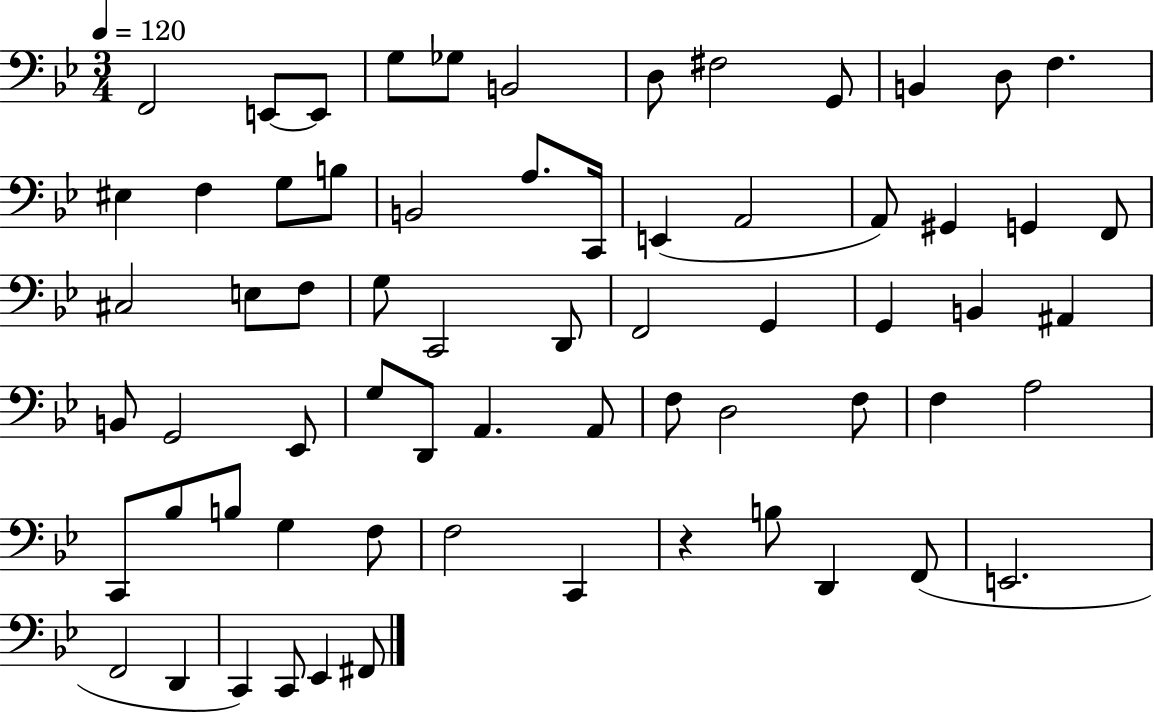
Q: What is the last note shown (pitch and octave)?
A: F#2